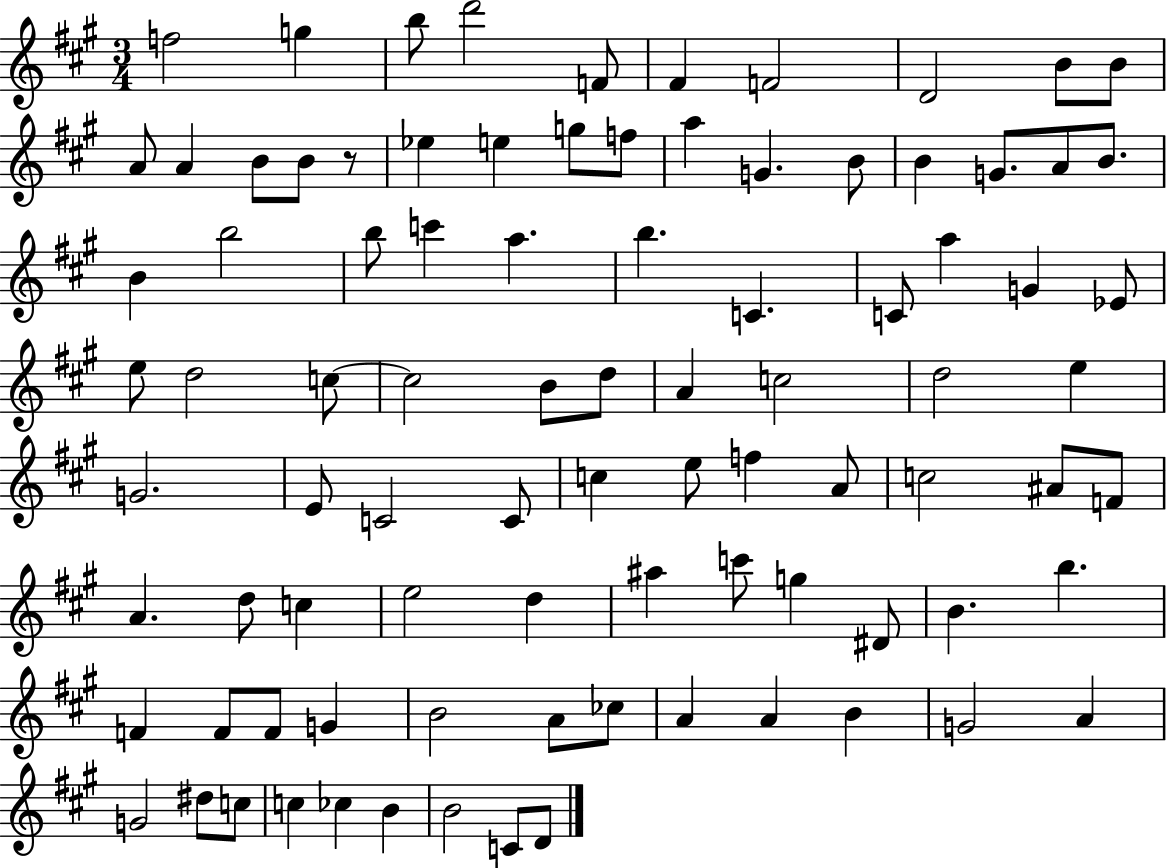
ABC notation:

X:1
T:
M:3/4
L:1/8
K:A
=f4 =g2 | b d'4 =F | F2 =F4 | D4 B B |
A A2 B B z | _e2 =e2 =g =f | a2 =G3 B | B2 =G3/2 A B3/2 |
B2 b4 | b =c'2 a3 | b3 =C3 | =C a2 =G2 _E |
e d4 =c- | =c4 B d | A2 =c4 | d4 e2 |
=G6 | E =C4 =C | =c2 e =f2 A | =c4 ^A =F |
A3 d =c2 | e4 d2 | ^a2 =c' =g2 ^D | B3 b3 |
=F2 =F =F =G2 | B4 A _c | A2 A2 B2 | =G4 A2 |
=G4 ^d =c | =c2 _c2 B2 | B4 =C D |]